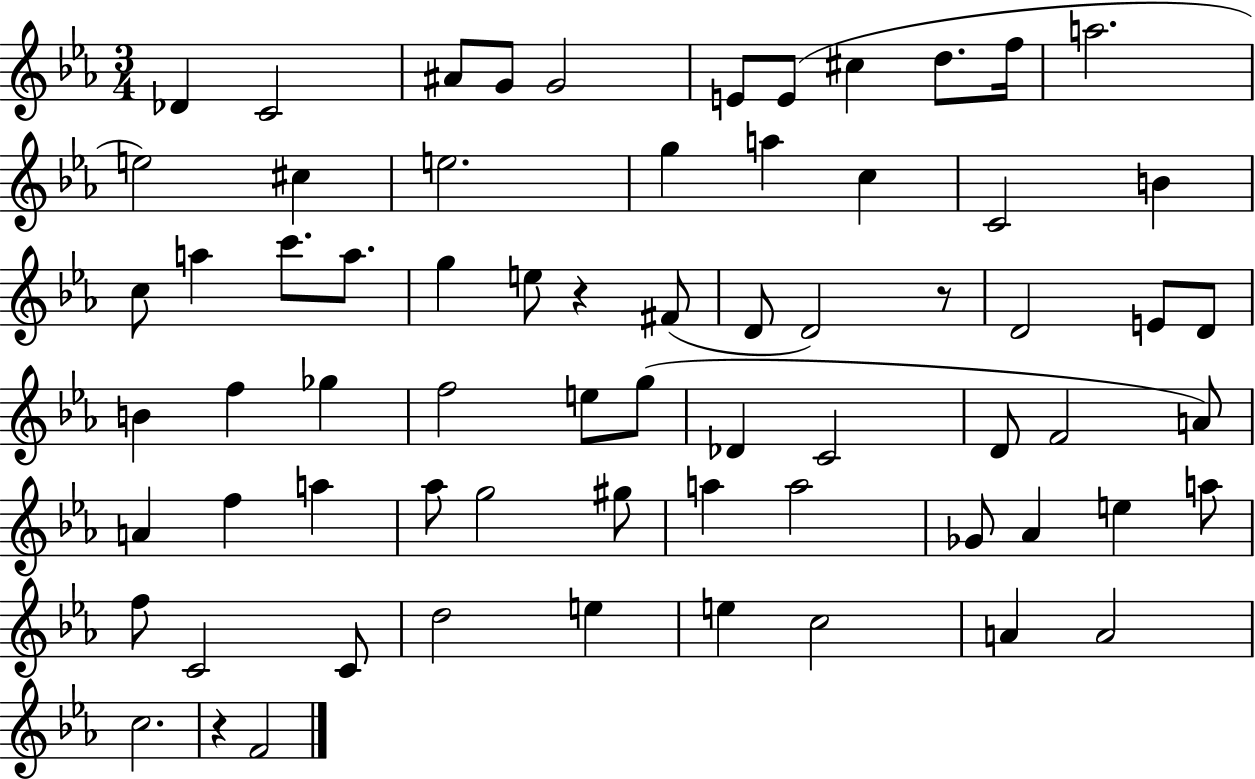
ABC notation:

X:1
T:
M:3/4
L:1/8
K:Eb
_D2 C4 | ^A G G4 | =E (=E ^c2 d3/2 f/2 | =a6 |
=e4) ^c2 | =e6 | g2 =a2 c2 | C4 =B2 |
c =a2 c'3/2 =a3/2 | g2 =e z2 (^F | D D4) z | D4 =E D |
=B2 f2 _g2 | f4 =e (g | _D2 C4 | D F4 =A) |
=A2 f2 =a2 | a g4 ^g | =a2 =a4 | _G A2 =e2 =a |
f C4 C | d4 =e2 | =e2 c4 | =A2 =A4 |
c6 | z2 F4 |]